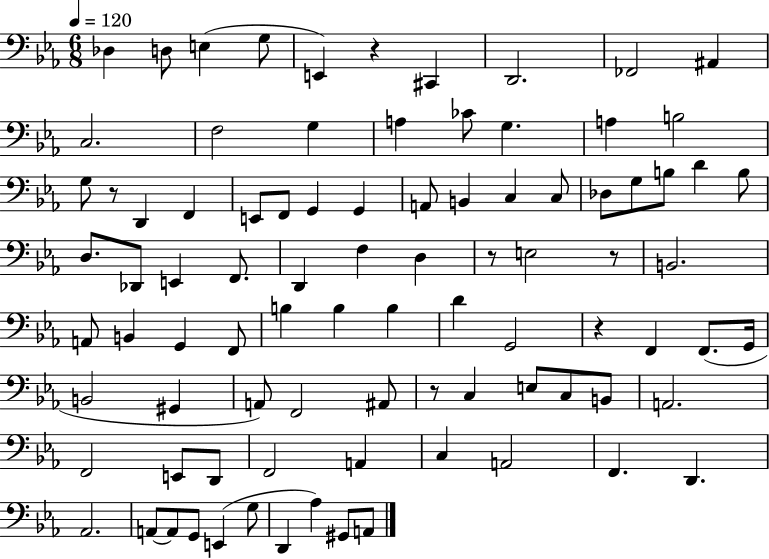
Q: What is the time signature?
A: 6/8